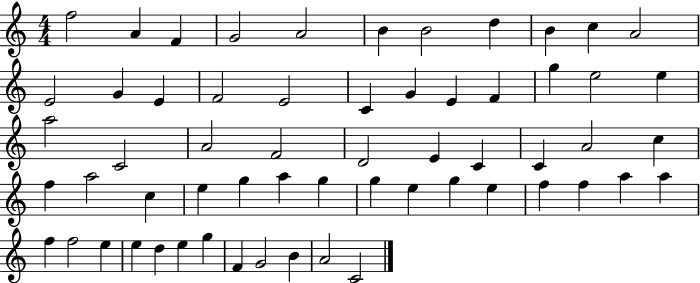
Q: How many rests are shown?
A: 0